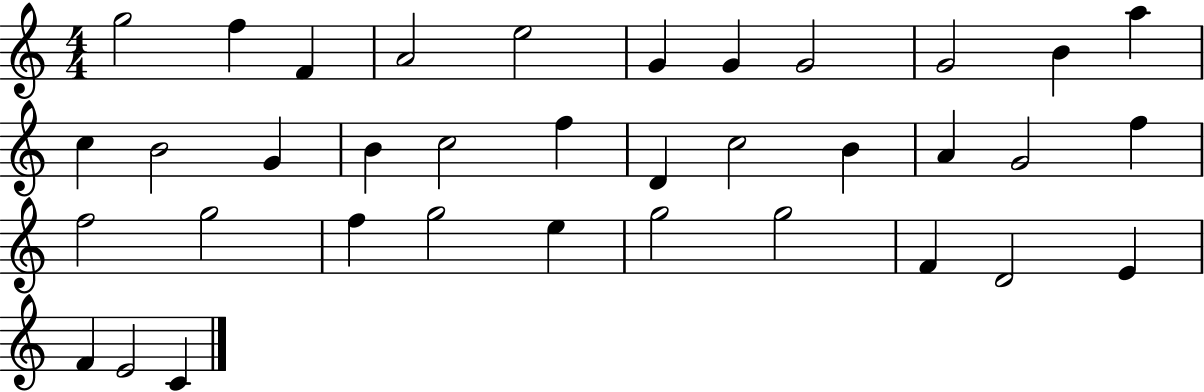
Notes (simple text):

G5/h F5/q F4/q A4/h E5/h G4/q G4/q G4/h G4/h B4/q A5/q C5/q B4/h G4/q B4/q C5/h F5/q D4/q C5/h B4/q A4/q G4/h F5/q F5/h G5/h F5/q G5/h E5/q G5/h G5/h F4/q D4/h E4/q F4/q E4/h C4/q